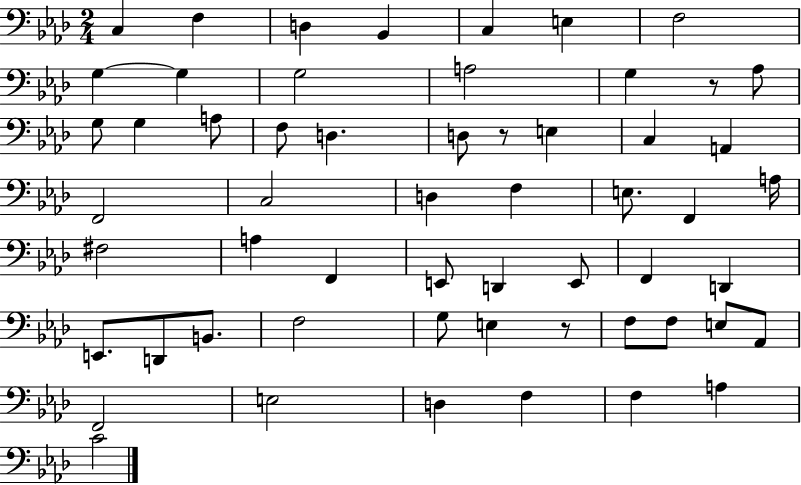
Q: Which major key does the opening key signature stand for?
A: Ab major